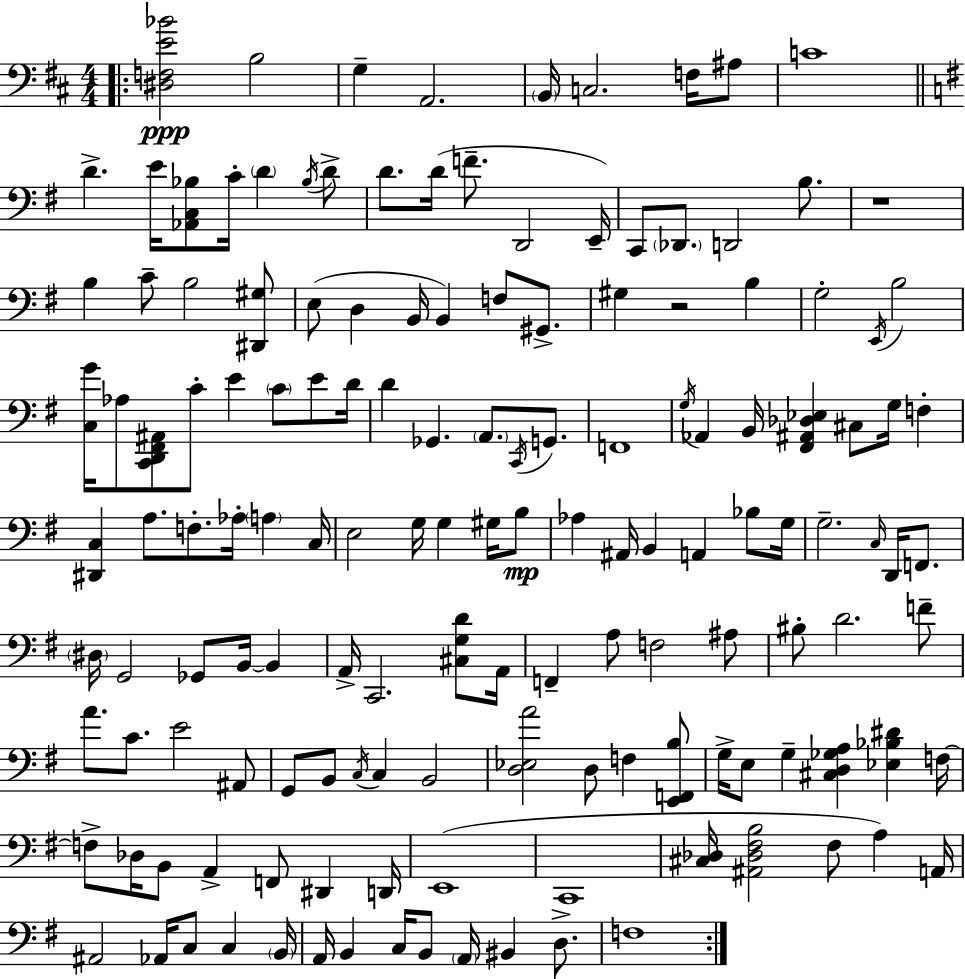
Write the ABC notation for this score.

X:1
T:
M:4/4
L:1/8
K:D clef=bass
|: !ppp![^D,=F,E_B]4 =B,4 | !tenuto!G,2 A,,6 | B,,/2 =C,6 =F,/2 ^A, | =C8 ||
K:G clef=bass
!accent!D3 E/2 [_A,,C,_B,] .C/2 D2 {/_B,/2} !accent!D | D3/2 (D/2 !tenuto!=F3/2 D,,4 !tenuto!E,,/2) | C,, _D,,3/2 =D,,4 B,3/2 | z8 |
B,2 !tenuto!C B,4 [^D,,^G,] | (E, D,2 B,,/2 B,,2) =F, !accent!^G,,3/2 | ^G,2 z4 B,2 | .G,4 {/E,,/2} B,4 |
[C,G]/2 _A, [C,,D,,F,,^A,,] .C E2 C E D/2 | D2 _G,,3 A,,3/2 {/C,,/2} =G,,3/2 | =F,,8 | {/G,/2} _A,,2 B,,/2 [F,,^A,,_D,_E,]2 ^C, G,/2 .=F,2 |
[^D,,C,]2 A,3/2 .=F,3/2 ._A,/2 =A,2 C,/2 | E,4 G,/2 G,2 ^G,/2 !mp!B, | _A,2 ^A,,/2 B,,2 =A,,2 _B, G,/2 | !tenuto!G,6 {C,/2} D,,/2 =F,,3/2 |
^D,/2 G,,4 _G,, B,,/2- B,,2 | !accent!A,,/2 C,,6 [^C,G,D] A,,/2 | !tenuto!=F,,2 A, =F,4 ^A, | .^B, D6 !tenuto!=F |
A3/2 C3/2 E4 ^A,, | G,, B,, {/C,/2} C,2 B,,4 | [D,_E,A]4 D, =F,2 [=E,,=F,,B,] | !accent!G,/2 E, !tenuto!G,2 [^C,D,_G,A,]2 [_E,_B,^D]2 =F,/2- |
!accent!=F, _D,/2 B,, !accent!A,,2 =F,, ^D,,2 =D,,/2 | (E,,8 | C,,8 | [^C,_D,]/2 [^A,,_D,F,B,]4 F, =A,2) =A,,/2 |
^A,,4 _A,,/2 C, C,2 B,,/2 | A,,/2 B,,2 C,/2 B,, A,,/2 ^B,,2 !accent!D,3/2 | =F,8 :|